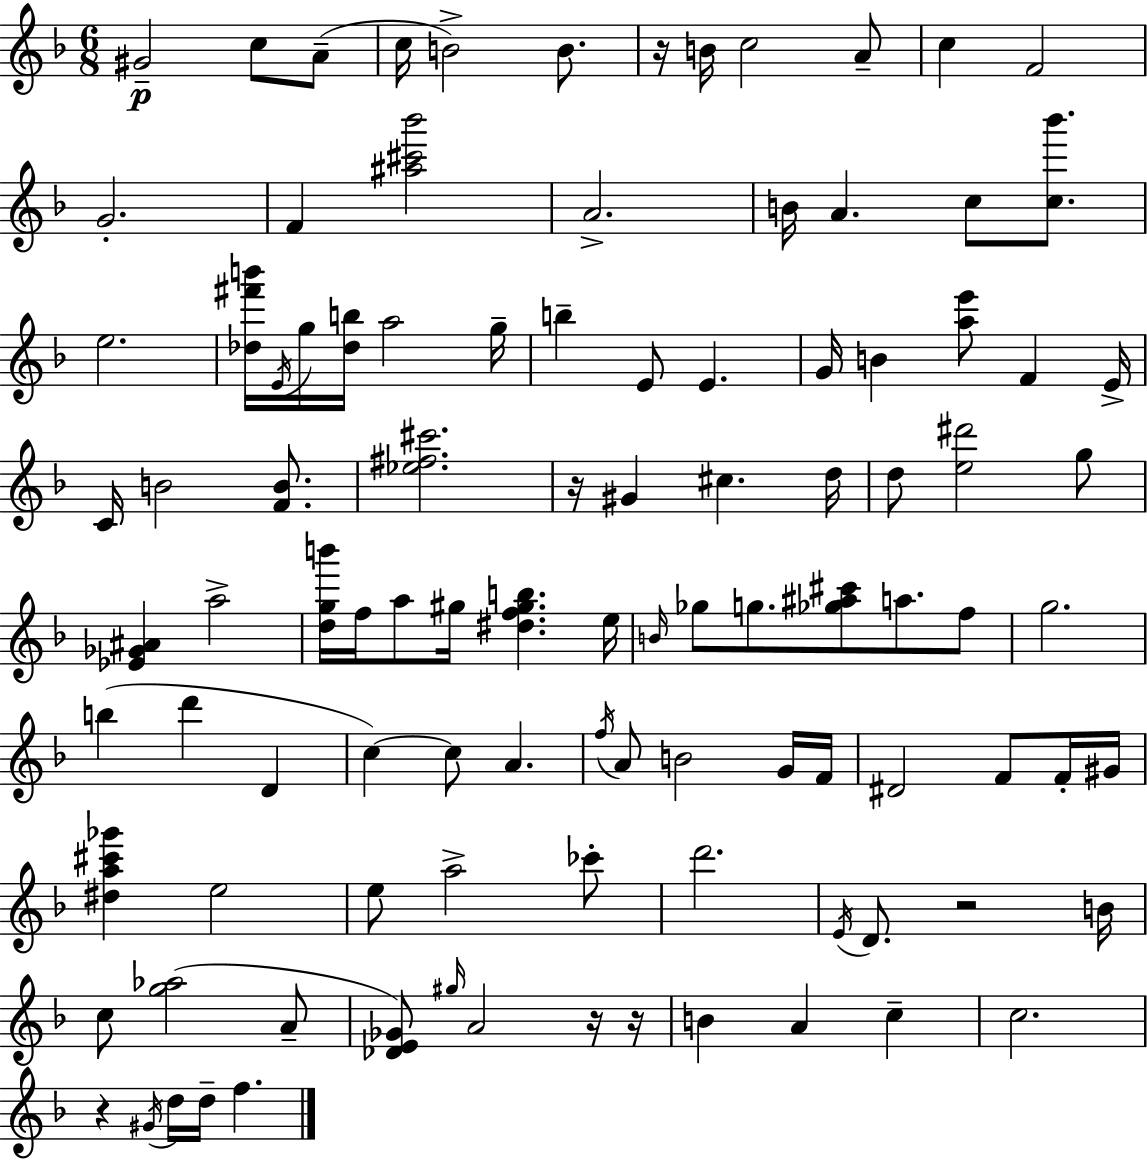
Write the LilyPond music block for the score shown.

{
  \clef treble
  \numericTimeSignature
  \time 6/8
  \key d \minor
  gis'2--\p c''8 a'8--( | c''16 b'2->) b'8. | r16 b'16 c''2 a'8-- | c''4 f'2 | \break g'2.-. | f'4 <ais'' cis''' bes'''>2 | a'2.-> | b'16 a'4. c''8 <c'' bes'''>8. | \break e''2. | <des'' fis''' b'''>16 \acciaccatura { e'16 } g''16 <des'' b''>16 a''2 g''16-- | b''4-- e'8 e'4. | g'16 b'4 <a'' e'''>8 f'4 e'16-> | \break c'16 b'2 <f' b'>8. | <ees'' fis'' cis'''>2. | r16 gis'4 cis''4. d''16 | d''8 <e'' dis'''>2 g''8 | \break <ees' ges' ais'>4 a''2-> | <d'' g'' b'''>16 f''16 a''8 gis''16 <dis'' f'' gis'' b''>4. e''16 | \grace { b'16 } ges''8 g''8. <ges'' ais'' cis'''>8 a''8. f''8 | g''2. | \break b''4( d'''4 d'4 | c''4~) c''8 a'4. | \acciaccatura { f''16 } a'8 b'2 g'16 f'16 | dis'2 f'8 f'16-. gis'16 | \break <dis'' a'' cis''' ges'''>4 e''2 | e''8 a''2-> ces'''8-. | d'''2. | \acciaccatura { e'16 } d'8. r2 b'16 | \break c''8 <g'' aes''>2( a'8-- | <des' e' ges'>8) \grace { gis''16 } a'2 r16 r16 | b'4 a'4 c''4-- | c''2. | \break r4 \acciaccatura { gis'16 } d''16 d''16-- f''4. | \bar "|."
}